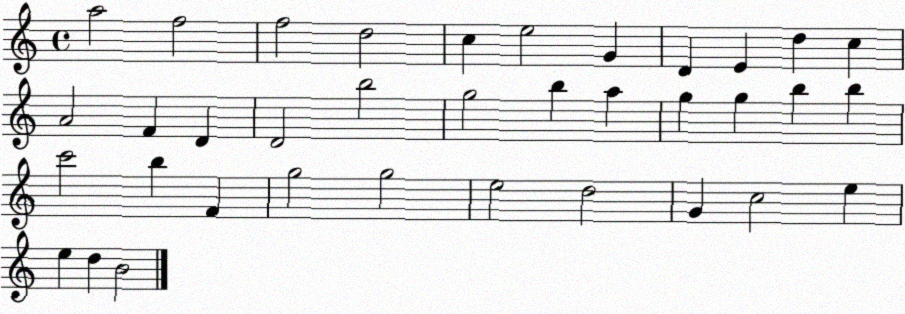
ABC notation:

X:1
T:
M:C
L:1/8
K:C
a4 f4 | f4 d4 | c2 e4 G2 | D2 E2 d2 c2 |
A4 F2 D2 | D4 b4 | g4 b2 a2 | g2 g2 b2 b2 |
c'4 b2 F2 | g4 g4 | e4 d4 | G2 c4 e2 |
e2 d2 B4 |]